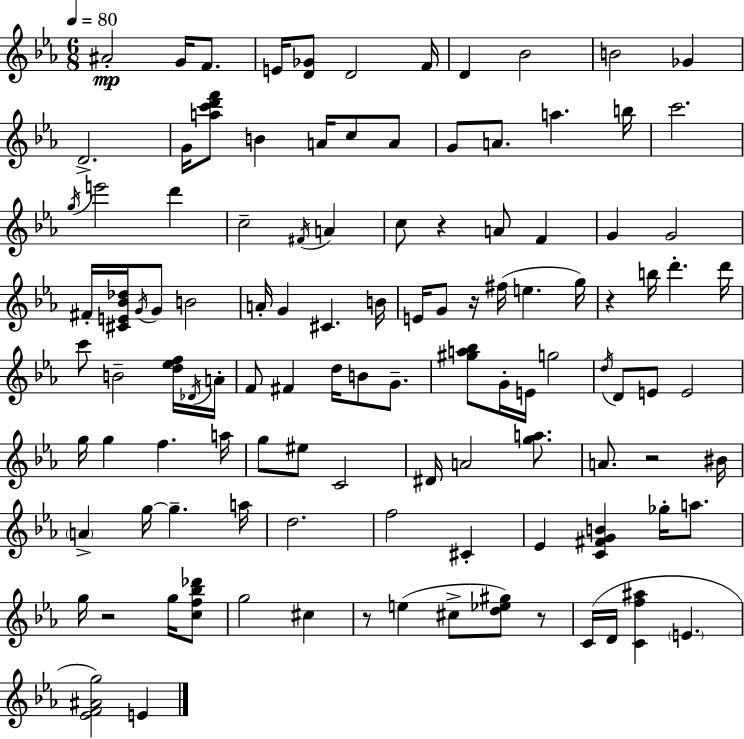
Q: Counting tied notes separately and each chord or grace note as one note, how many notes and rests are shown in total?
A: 113